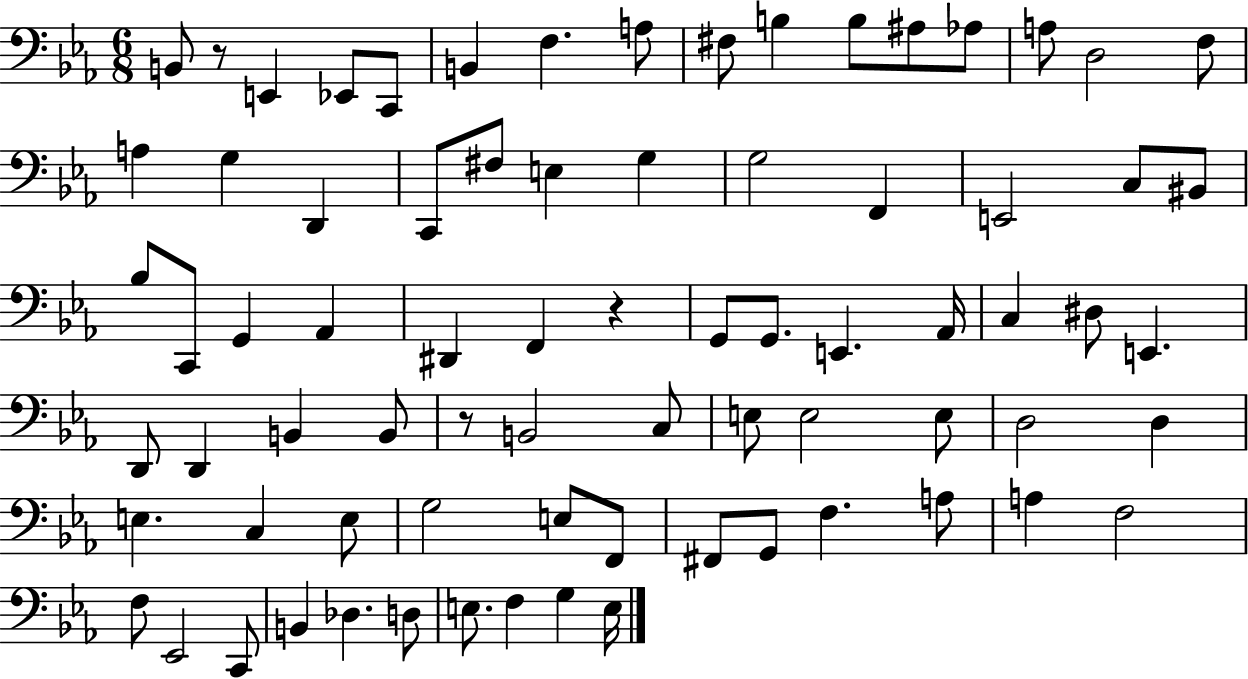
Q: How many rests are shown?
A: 3